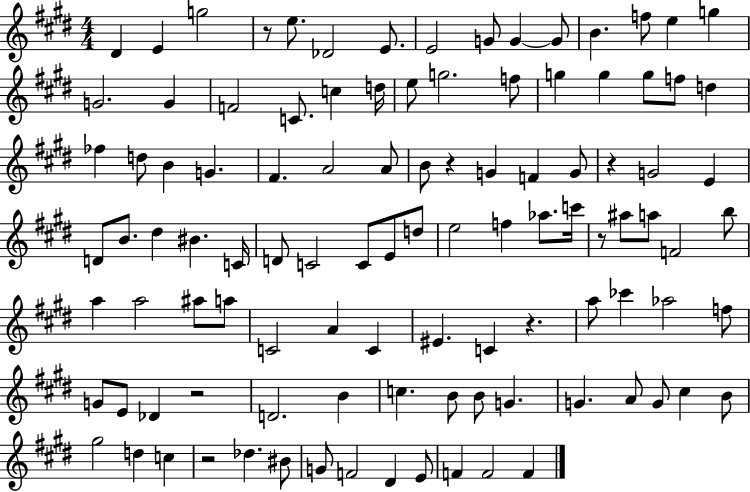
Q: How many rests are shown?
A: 7